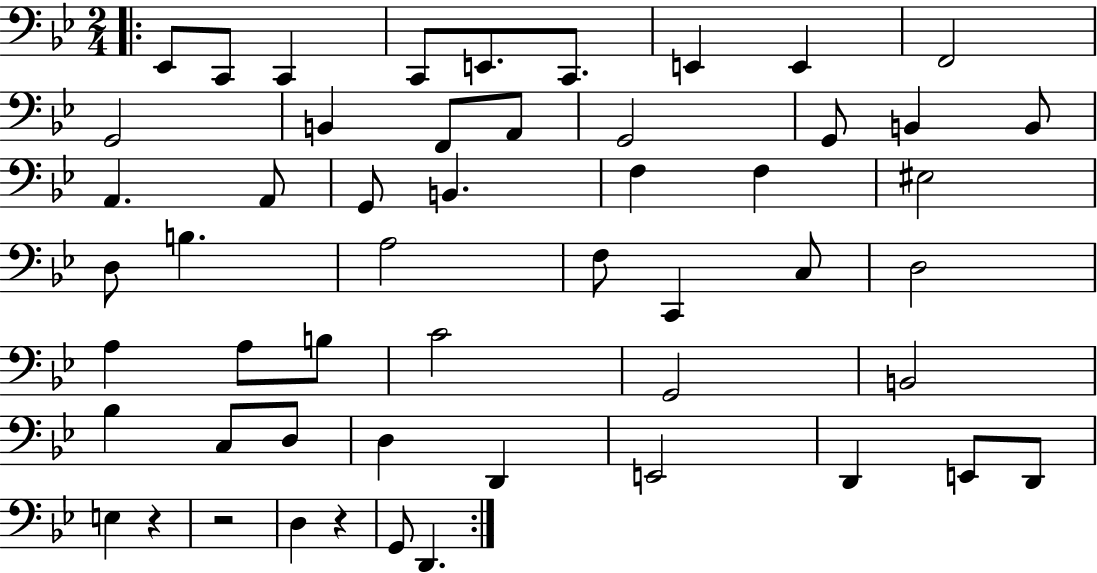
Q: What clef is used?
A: bass